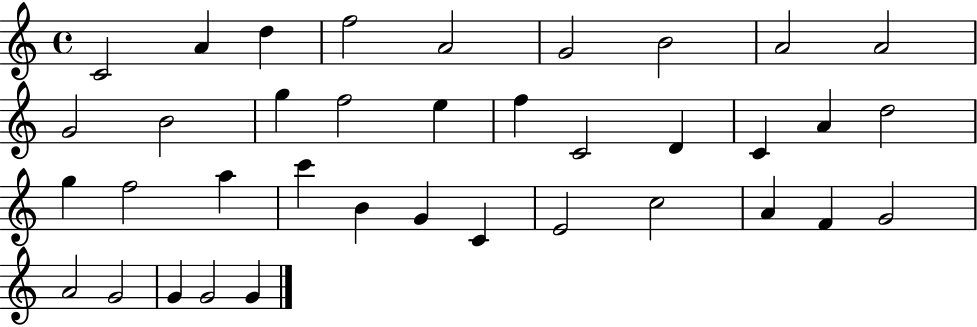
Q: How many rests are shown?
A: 0